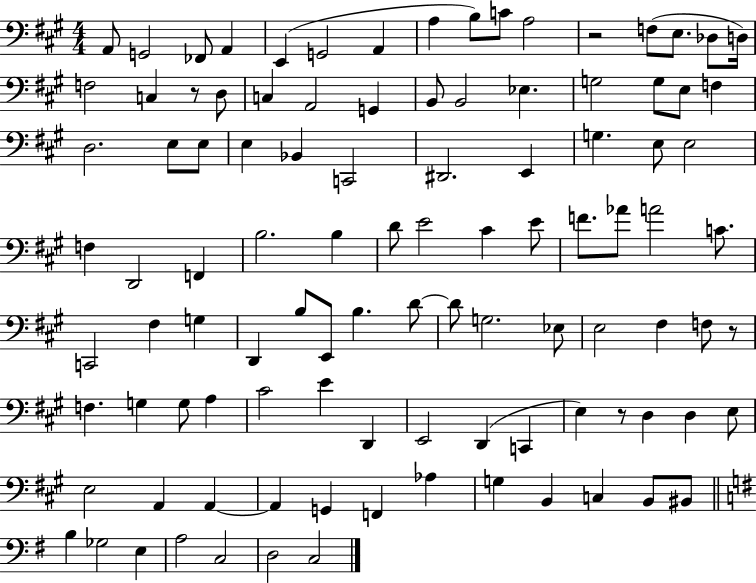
X:1
T:
M:4/4
L:1/8
K:A clef=bass
A,, =G,,4 _F,, A,,2 | (E,,2 =G,,4 A,,2 | A,2 B,) =C A,4 | z4 (=F, E,3/2 _D, =D,/2) |
=F,4 =C,2 z D, | =C,2 A,,4 =G,,2 | B,, B,,4 _E,3 | =G,4 =G, E, =F,2 |
D,6 E, E, | E,2 _B,,2 =C,,4 | ^D,,6 E,,2 | =G,3 E, E,4 |
=F,2 D,,4 =F,,2 | B,6 B,2 | D E4 C2 E | =F3/2 _A =A4 =C3/2 |
=C,,4 F,2 =G,2 | D,,2 B, E,, B,3 D- | D =G,6 _E, | E,4 F,2 =F, z |
=F,3 =G,2 =G, A,2 | C4 E2 D,,2 | E,,4 (D,,2 =C,,2 | E,2) z D,2 D,2 E, |
E,4 A,,2 A,,2- | A,,2 =G,,2 =F,,2 _A,2 | =G,2 B,,2 =C,2 B,, ^B,, ||
K:Em clef=bass
B,2 _G,4 E,2 | A,4 C,4 | D,4 C,4 |]